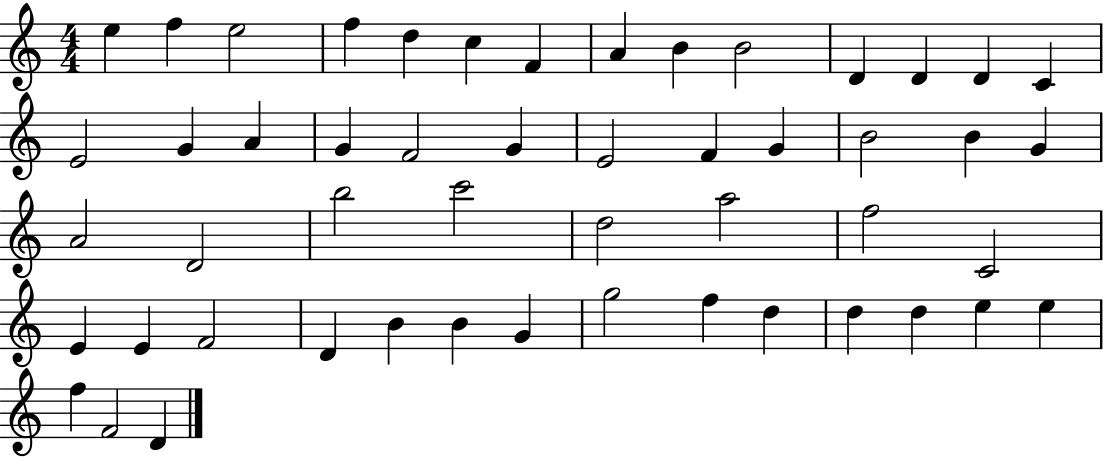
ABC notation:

X:1
T:
M:4/4
L:1/8
K:C
e2 f2 e4 | f2 d2 c2 F2 | A2 B2 B4 | D2 D2 D2 C2 |
E4 G2 A2 | G2 F4 G2 | E4 F2 G2 | B4 B2 G2 |
A4 D4 | b4 c'4 | d4 a4 | f4 C4 |
E2 E2 F4 | D2 B2 B2 G2 | g4 f2 d2 | d2 d2 e2 e2 |
f2 F4 D2 |]